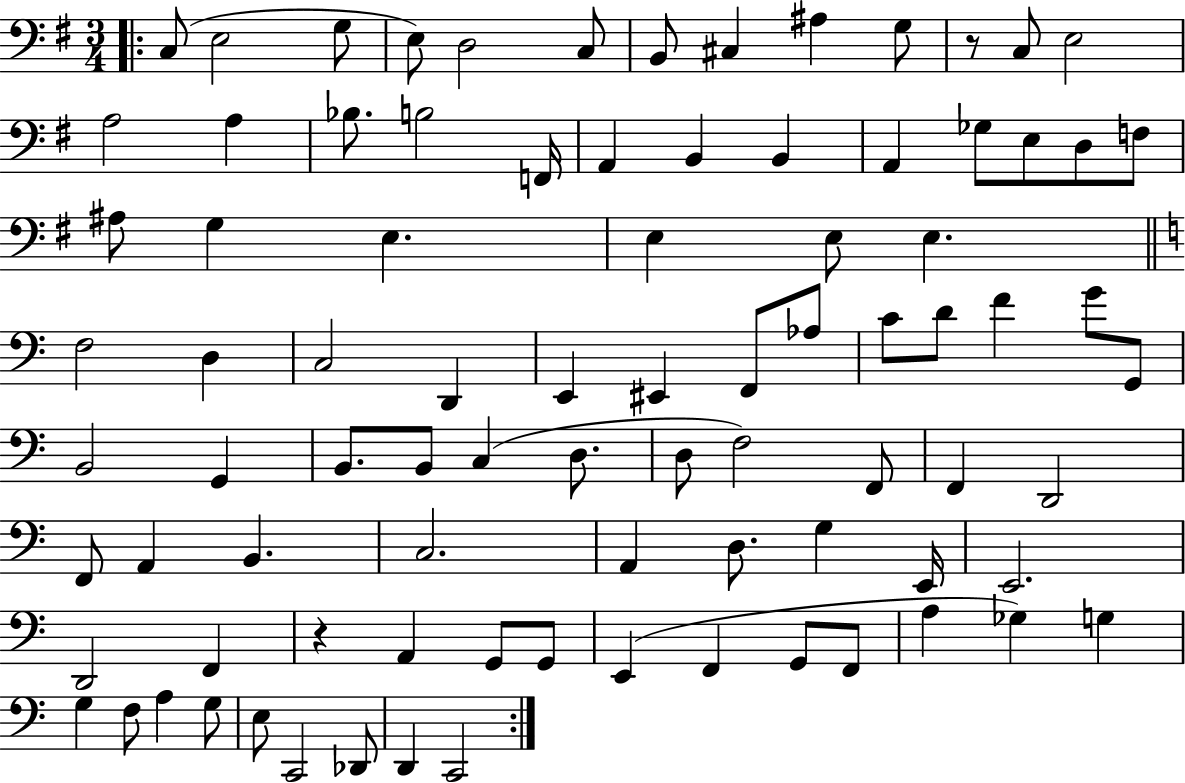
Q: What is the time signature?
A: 3/4